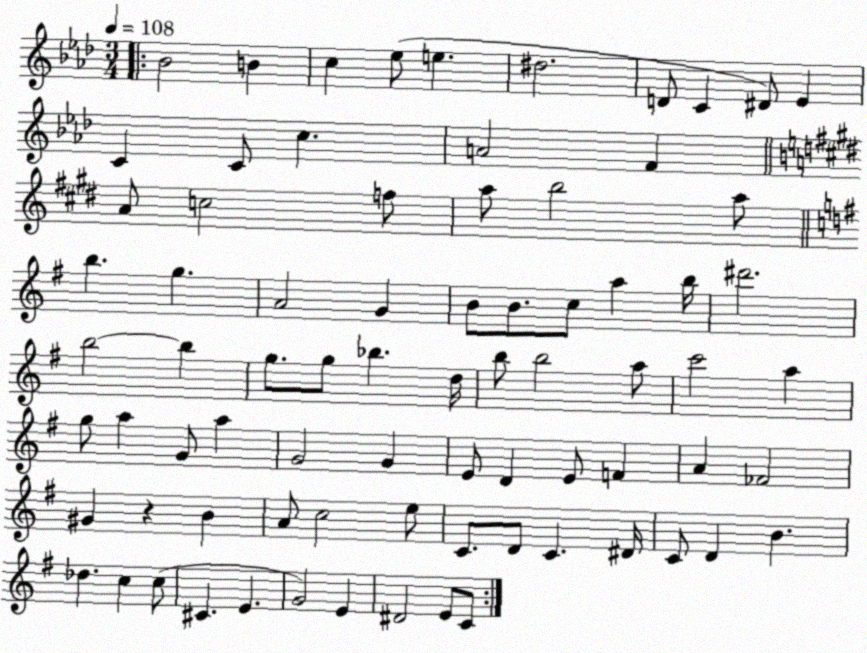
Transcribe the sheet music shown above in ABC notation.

X:1
T:
M:3/4
L:1/8
Q:1/4=108
K:Ab
|: B4 =B2 | c2 (e =e3 | ^d6 | =D C2 ^D) E2 |
C2 C c3 | =A4 F2 ||
K:E
A =c4 =f | a b4 a ||
K:G
b3 g3 | A4 G2 | B B3/2 c a2 b/2 | ^d'6 |
b4- b2 | g3/2 g _b3 d/2 | b b4 a | c'4 a2 |
g a2 G a2 | G4 G2 | E D2 E =F2 | A2 _F4 |
^G2 z2 B2 | A c4 e | C3/2 D C3 ^D/2 | C D2 B3 |
_d3 c2 (c | ^C3 E3 | G4) E2 | ^D4 E C :|